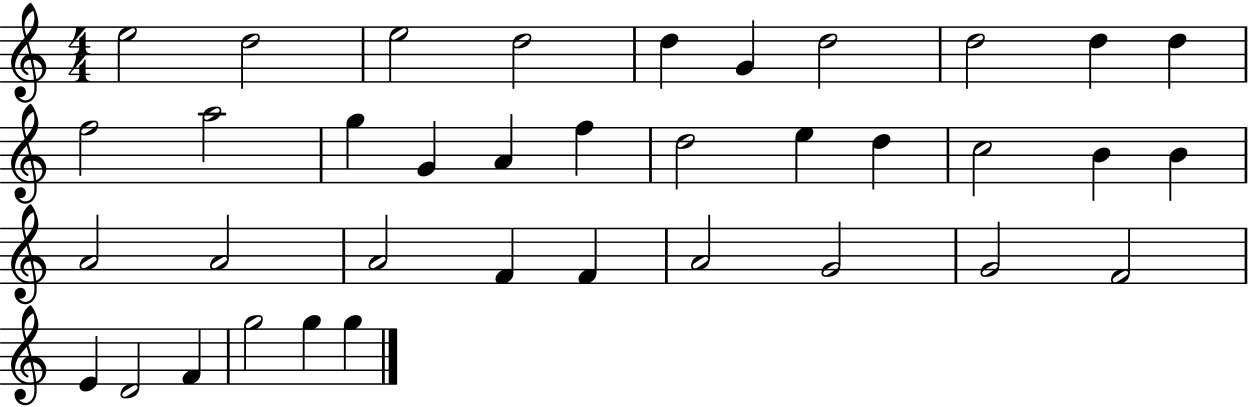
X:1
T:
M:4/4
L:1/8
K:C
e4 d4 | e4 d4 | d2 G2 d4 | d4 d2 d2 |
f4 a4 | g2 G2 A2 f2 | d4 e2 d2 | c4 B2 B2 |
A4 A4 | A4 F2 F2 | A4 G4 | G4 F4 |
E2 D4 F2 | g4 g2 g2 |]